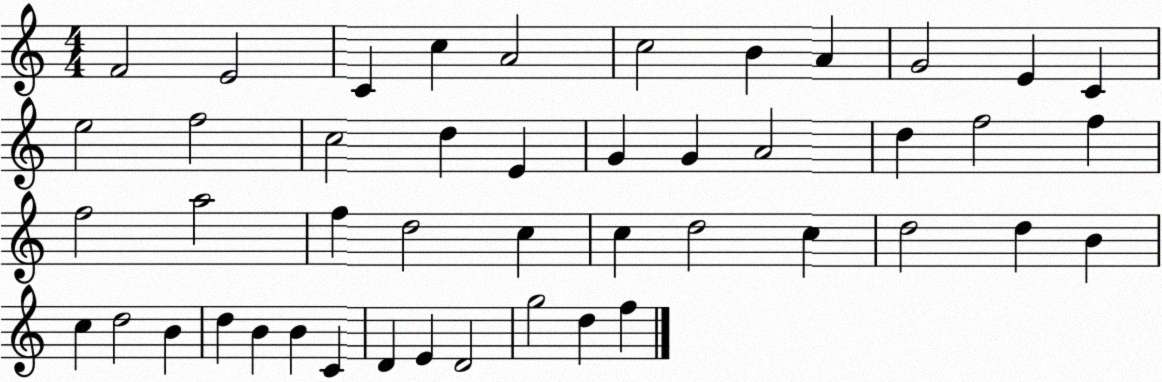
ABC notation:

X:1
T:
M:4/4
L:1/8
K:C
F4 E4 | C2 c2 A4 | c4 B2 A2 | G4 E2 C2 |
e4 f4 | c4 d2 E2 | G2 G2 A4 | d2 f4 f2 |
f4 a4 | f2 d4 c2 | c2 d4 c2 | d4 d2 B2 |
c2 d4 B2 | d2 B2 B2 C2 | D2 E2 D4 | g4 d2 f2 |]